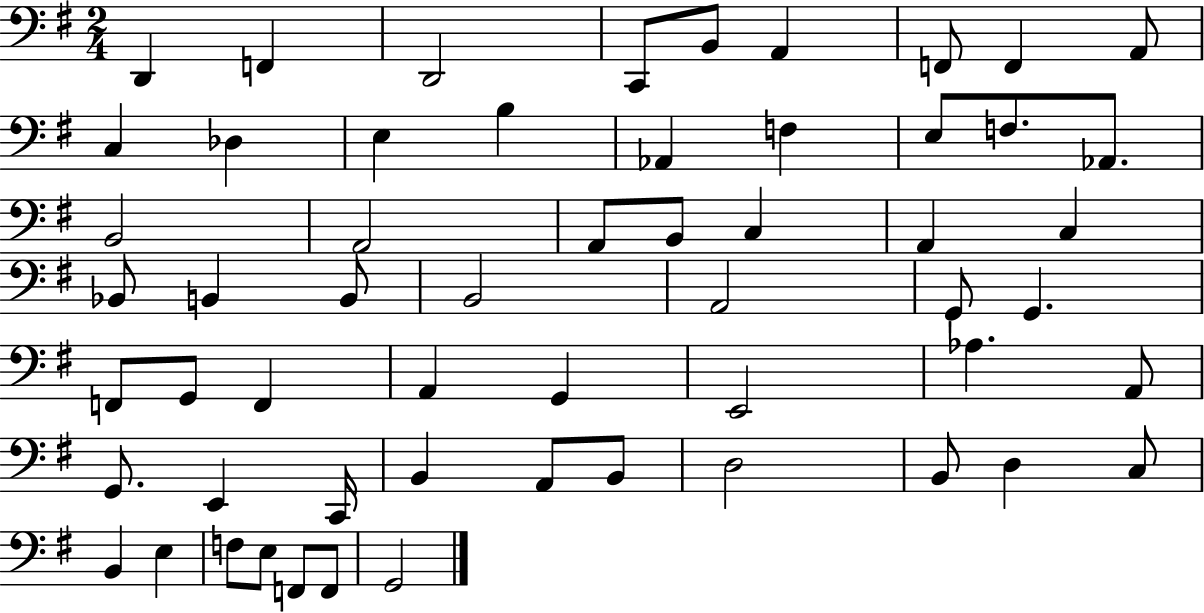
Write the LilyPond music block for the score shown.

{
  \clef bass
  \numericTimeSignature
  \time 2/4
  \key g \major
  d,4 f,4 | d,2 | c,8 b,8 a,4 | f,8 f,4 a,8 | \break c4 des4 | e4 b4 | aes,4 f4 | e8 f8. aes,8. | \break b,2 | a,2 | a,8 b,8 c4 | a,4 c4 | \break bes,8 b,4 b,8 | b,2 | a,2 | g,8 g,4. | \break f,8 g,8 f,4 | a,4 g,4 | e,2 | aes4. a,8 | \break g,8. e,4 c,16 | b,4 a,8 b,8 | d2 | b,8 d4 c8 | \break b,4 e4 | f8 e8 f,8 f,8 | g,2 | \bar "|."
}